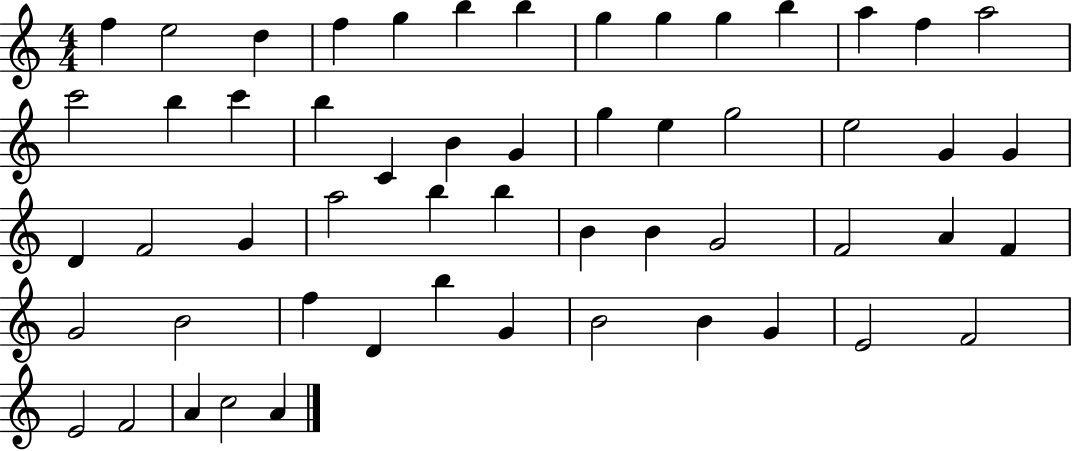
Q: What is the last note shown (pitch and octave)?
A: A4